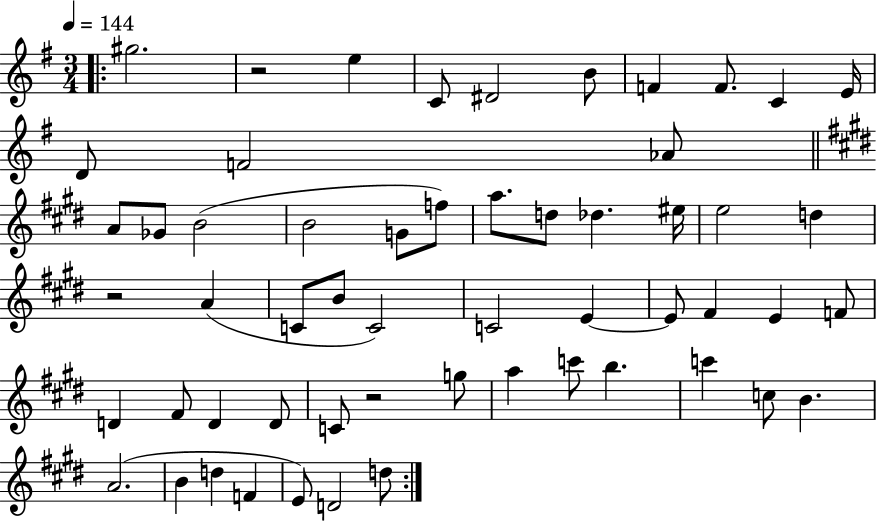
G#5/h. R/h E5/q C4/e D#4/h B4/e F4/q F4/e. C4/q E4/s D4/e F4/h Ab4/e A4/e Gb4/e B4/h B4/h G4/e F5/e A5/e. D5/e Db5/q. E#5/s E5/h D5/q R/h A4/q C4/e B4/e C4/h C4/h E4/q E4/e F#4/q E4/q F4/e D4/q F#4/e D4/q D4/e C4/e R/h G5/e A5/q C6/e B5/q. C6/q C5/e B4/q. A4/h. B4/q D5/q F4/q E4/e D4/h D5/e